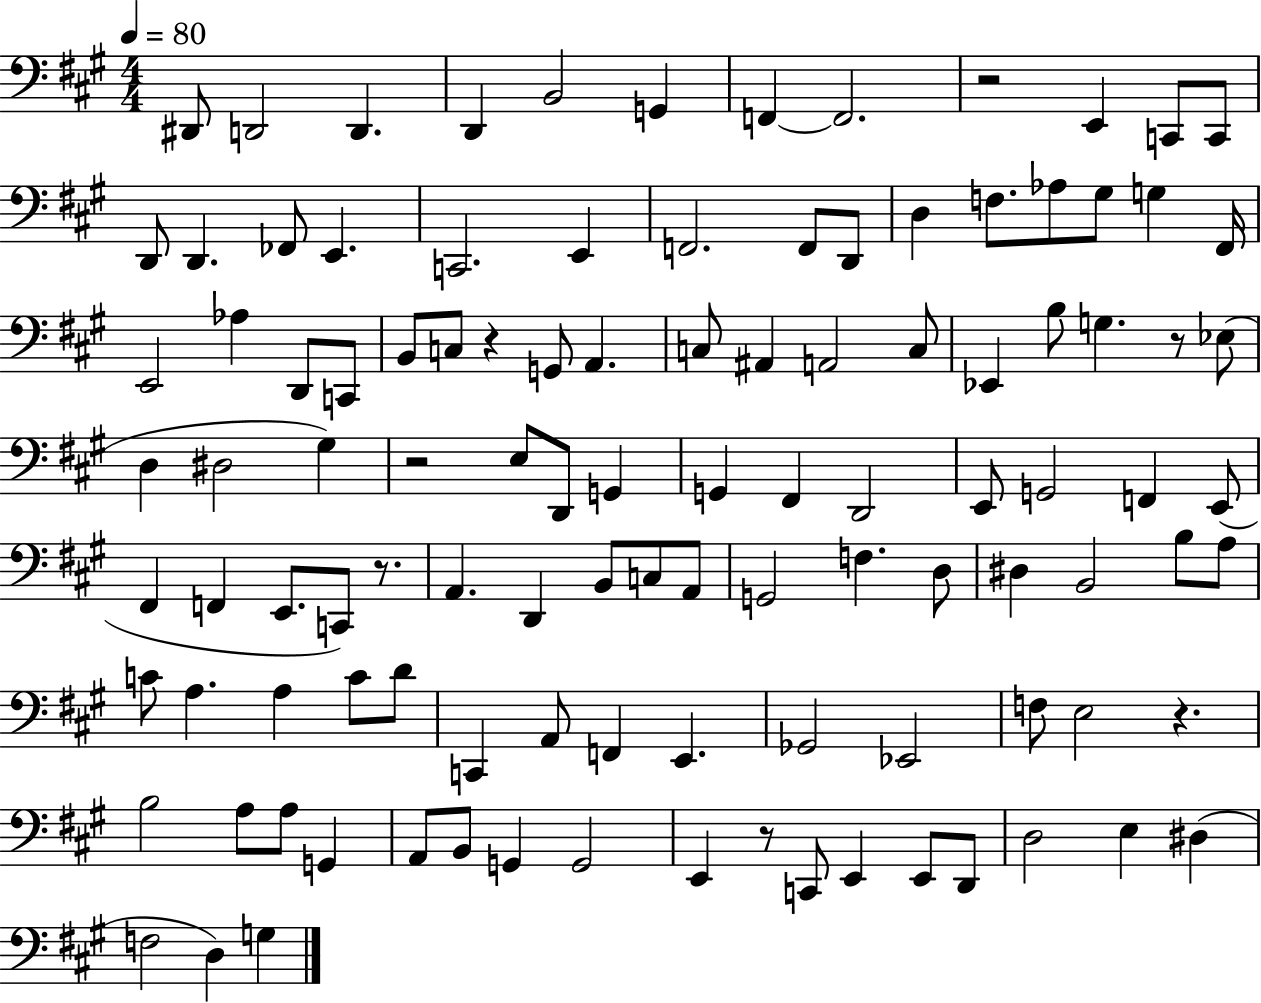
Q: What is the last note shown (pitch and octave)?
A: G3